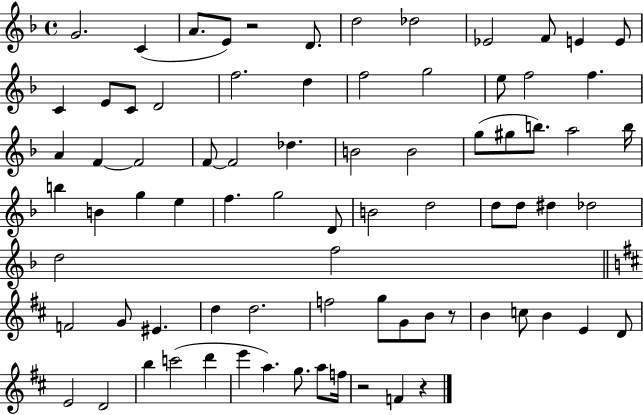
G4/h. C4/q A4/e. E4/e R/h D4/e. D5/h Db5/h Eb4/h F4/e E4/q E4/e C4/q E4/e C4/e D4/h F5/h. D5/q F5/h G5/h E5/e F5/h F5/q. A4/q F4/q F4/h F4/e F4/h Db5/q. B4/h B4/h G5/e G#5/e B5/e. A5/h B5/s B5/q B4/q G5/q E5/q F5/q. G5/h D4/e B4/h D5/h D5/e D5/e D#5/q Db5/h D5/h F5/h F4/h G4/e E#4/q. D5/q D5/h. F5/h G5/e G4/e B4/e R/e B4/q C5/e B4/q E4/q D4/e E4/h D4/h B5/q C6/h D6/q E6/q A5/q. G5/e. A5/e F5/s R/h F4/q R/q